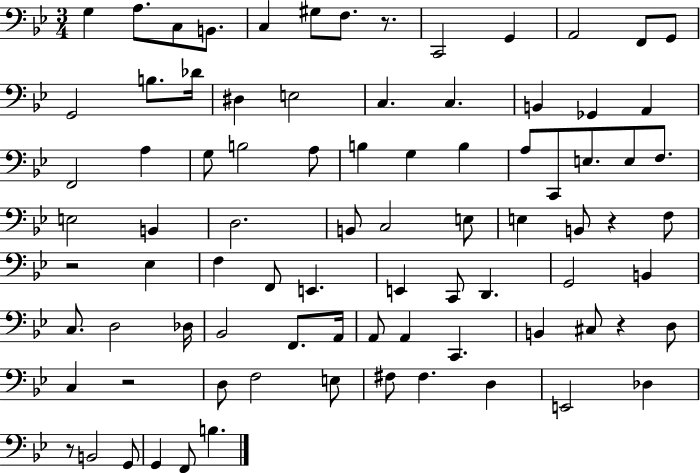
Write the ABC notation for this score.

X:1
T:
M:3/4
L:1/8
K:Bb clef=bass
G,2 A,3/2 C, =B,,3/2 | C,2 ^G, F,3/2 z3/2 | C,,4 G,,2 | A,,4 F,, G,, |
G,,4 =B,3/2 _D/2 | ^D,2 =E,4 | C,3 C,3 | =B,,2 _G,,2 A,,2 |
F,,4 A,2 | G, =B,4 A, | =B,2 G,2 =B,2 | A, C,, =E,3/2 =E, F,3/2 |
=E,4 =B,,2 | D,6 | =B,, C,4 =E, | =E,2 =B,, z2 F, |
z4 E,2 | F,2 F,, =E,,3 | =E,,2 C,, D,,3 | G,,4 =B,,2 |
C,3/2 D,4 _D,/2 | B,,4 F,,3/2 A,,/2 | A,, A,,2 C,,3 | =B,,2 ^C, z2 D, |
C,2 z4 | D, F,4 =E, | ^F, ^F,3 D,2 | =E,,4 _D,2 |
z =B,,4 G,, | G,,2 F,, =B,3 |]